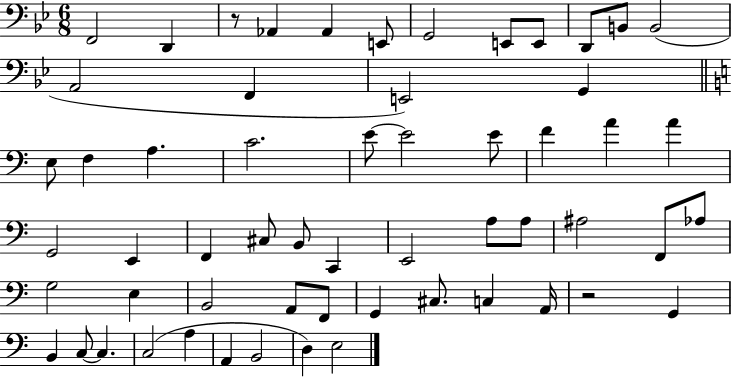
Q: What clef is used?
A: bass